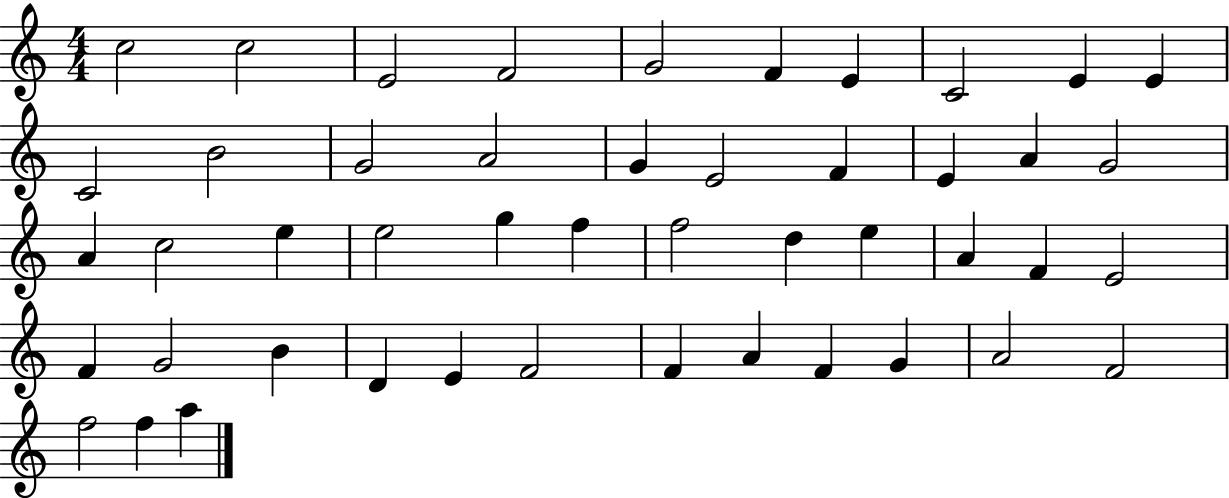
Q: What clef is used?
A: treble